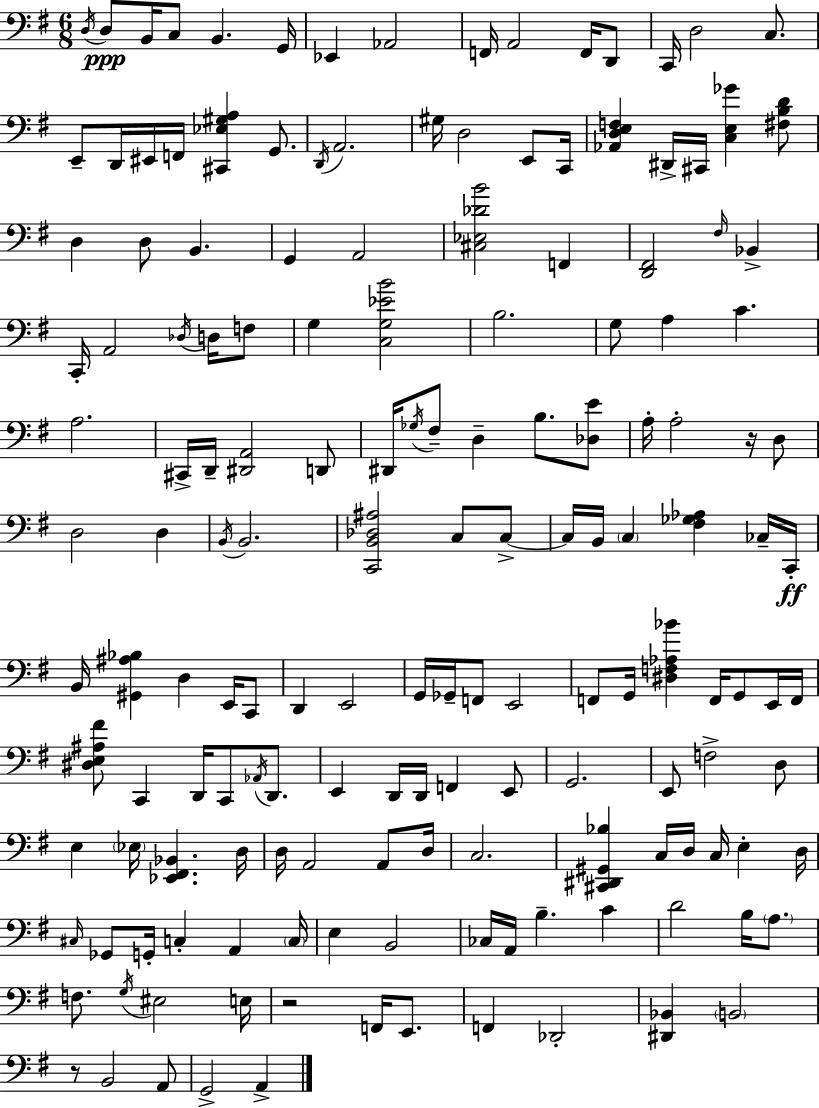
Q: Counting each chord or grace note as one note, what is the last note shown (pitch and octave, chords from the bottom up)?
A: A2